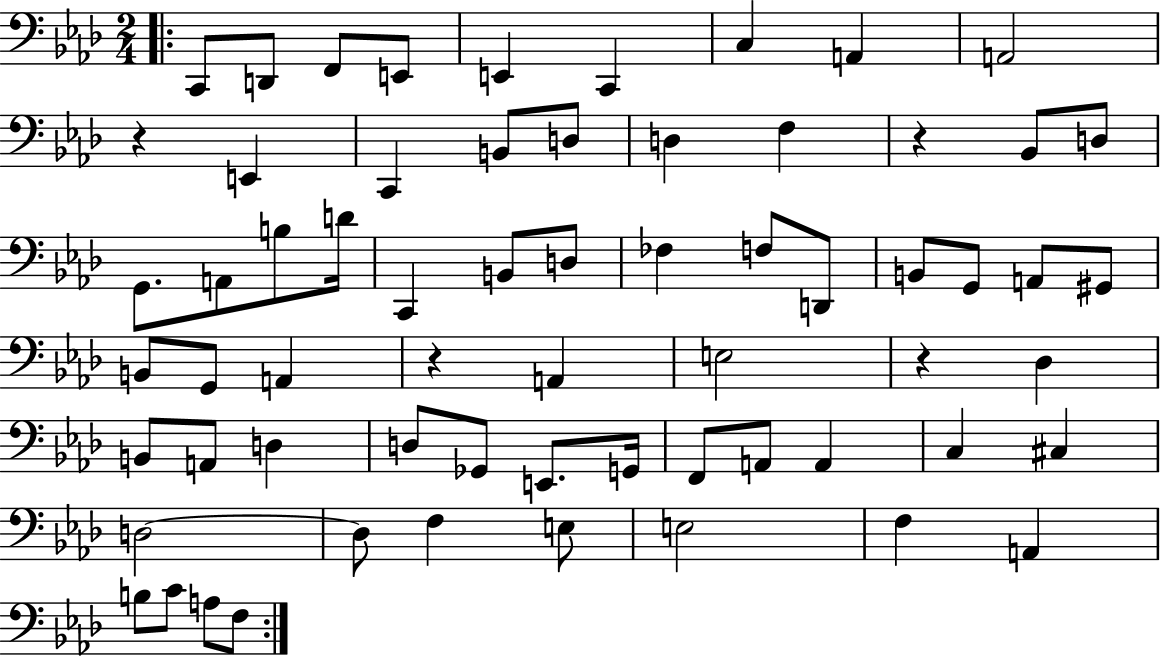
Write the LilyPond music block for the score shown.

{
  \clef bass
  \numericTimeSignature
  \time 2/4
  \key aes \major
  \repeat volta 2 { \bar ".|:" c,8 d,8 f,8 e,8 | e,4 c,4 | c4 a,4 | a,2 | \break r4 e,4 | c,4 b,8 d8 | d4 f4 | r4 bes,8 d8 | \break g,8. a,8 b8 d'16 | c,4 b,8 d8 | fes4 f8 d,8 | b,8 g,8 a,8 gis,8 | \break b,8 g,8 a,4 | r4 a,4 | e2 | r4 des4 | \break b,8 a,8 d4 | d8 ges,8 e,8. g,16 | f,8 a,8 a,4 | c4 cis4 | \break d2~ | d8 f4 e8 | e2 | f4 a,4 | \break b8 c'8 a8 f8 | }
}